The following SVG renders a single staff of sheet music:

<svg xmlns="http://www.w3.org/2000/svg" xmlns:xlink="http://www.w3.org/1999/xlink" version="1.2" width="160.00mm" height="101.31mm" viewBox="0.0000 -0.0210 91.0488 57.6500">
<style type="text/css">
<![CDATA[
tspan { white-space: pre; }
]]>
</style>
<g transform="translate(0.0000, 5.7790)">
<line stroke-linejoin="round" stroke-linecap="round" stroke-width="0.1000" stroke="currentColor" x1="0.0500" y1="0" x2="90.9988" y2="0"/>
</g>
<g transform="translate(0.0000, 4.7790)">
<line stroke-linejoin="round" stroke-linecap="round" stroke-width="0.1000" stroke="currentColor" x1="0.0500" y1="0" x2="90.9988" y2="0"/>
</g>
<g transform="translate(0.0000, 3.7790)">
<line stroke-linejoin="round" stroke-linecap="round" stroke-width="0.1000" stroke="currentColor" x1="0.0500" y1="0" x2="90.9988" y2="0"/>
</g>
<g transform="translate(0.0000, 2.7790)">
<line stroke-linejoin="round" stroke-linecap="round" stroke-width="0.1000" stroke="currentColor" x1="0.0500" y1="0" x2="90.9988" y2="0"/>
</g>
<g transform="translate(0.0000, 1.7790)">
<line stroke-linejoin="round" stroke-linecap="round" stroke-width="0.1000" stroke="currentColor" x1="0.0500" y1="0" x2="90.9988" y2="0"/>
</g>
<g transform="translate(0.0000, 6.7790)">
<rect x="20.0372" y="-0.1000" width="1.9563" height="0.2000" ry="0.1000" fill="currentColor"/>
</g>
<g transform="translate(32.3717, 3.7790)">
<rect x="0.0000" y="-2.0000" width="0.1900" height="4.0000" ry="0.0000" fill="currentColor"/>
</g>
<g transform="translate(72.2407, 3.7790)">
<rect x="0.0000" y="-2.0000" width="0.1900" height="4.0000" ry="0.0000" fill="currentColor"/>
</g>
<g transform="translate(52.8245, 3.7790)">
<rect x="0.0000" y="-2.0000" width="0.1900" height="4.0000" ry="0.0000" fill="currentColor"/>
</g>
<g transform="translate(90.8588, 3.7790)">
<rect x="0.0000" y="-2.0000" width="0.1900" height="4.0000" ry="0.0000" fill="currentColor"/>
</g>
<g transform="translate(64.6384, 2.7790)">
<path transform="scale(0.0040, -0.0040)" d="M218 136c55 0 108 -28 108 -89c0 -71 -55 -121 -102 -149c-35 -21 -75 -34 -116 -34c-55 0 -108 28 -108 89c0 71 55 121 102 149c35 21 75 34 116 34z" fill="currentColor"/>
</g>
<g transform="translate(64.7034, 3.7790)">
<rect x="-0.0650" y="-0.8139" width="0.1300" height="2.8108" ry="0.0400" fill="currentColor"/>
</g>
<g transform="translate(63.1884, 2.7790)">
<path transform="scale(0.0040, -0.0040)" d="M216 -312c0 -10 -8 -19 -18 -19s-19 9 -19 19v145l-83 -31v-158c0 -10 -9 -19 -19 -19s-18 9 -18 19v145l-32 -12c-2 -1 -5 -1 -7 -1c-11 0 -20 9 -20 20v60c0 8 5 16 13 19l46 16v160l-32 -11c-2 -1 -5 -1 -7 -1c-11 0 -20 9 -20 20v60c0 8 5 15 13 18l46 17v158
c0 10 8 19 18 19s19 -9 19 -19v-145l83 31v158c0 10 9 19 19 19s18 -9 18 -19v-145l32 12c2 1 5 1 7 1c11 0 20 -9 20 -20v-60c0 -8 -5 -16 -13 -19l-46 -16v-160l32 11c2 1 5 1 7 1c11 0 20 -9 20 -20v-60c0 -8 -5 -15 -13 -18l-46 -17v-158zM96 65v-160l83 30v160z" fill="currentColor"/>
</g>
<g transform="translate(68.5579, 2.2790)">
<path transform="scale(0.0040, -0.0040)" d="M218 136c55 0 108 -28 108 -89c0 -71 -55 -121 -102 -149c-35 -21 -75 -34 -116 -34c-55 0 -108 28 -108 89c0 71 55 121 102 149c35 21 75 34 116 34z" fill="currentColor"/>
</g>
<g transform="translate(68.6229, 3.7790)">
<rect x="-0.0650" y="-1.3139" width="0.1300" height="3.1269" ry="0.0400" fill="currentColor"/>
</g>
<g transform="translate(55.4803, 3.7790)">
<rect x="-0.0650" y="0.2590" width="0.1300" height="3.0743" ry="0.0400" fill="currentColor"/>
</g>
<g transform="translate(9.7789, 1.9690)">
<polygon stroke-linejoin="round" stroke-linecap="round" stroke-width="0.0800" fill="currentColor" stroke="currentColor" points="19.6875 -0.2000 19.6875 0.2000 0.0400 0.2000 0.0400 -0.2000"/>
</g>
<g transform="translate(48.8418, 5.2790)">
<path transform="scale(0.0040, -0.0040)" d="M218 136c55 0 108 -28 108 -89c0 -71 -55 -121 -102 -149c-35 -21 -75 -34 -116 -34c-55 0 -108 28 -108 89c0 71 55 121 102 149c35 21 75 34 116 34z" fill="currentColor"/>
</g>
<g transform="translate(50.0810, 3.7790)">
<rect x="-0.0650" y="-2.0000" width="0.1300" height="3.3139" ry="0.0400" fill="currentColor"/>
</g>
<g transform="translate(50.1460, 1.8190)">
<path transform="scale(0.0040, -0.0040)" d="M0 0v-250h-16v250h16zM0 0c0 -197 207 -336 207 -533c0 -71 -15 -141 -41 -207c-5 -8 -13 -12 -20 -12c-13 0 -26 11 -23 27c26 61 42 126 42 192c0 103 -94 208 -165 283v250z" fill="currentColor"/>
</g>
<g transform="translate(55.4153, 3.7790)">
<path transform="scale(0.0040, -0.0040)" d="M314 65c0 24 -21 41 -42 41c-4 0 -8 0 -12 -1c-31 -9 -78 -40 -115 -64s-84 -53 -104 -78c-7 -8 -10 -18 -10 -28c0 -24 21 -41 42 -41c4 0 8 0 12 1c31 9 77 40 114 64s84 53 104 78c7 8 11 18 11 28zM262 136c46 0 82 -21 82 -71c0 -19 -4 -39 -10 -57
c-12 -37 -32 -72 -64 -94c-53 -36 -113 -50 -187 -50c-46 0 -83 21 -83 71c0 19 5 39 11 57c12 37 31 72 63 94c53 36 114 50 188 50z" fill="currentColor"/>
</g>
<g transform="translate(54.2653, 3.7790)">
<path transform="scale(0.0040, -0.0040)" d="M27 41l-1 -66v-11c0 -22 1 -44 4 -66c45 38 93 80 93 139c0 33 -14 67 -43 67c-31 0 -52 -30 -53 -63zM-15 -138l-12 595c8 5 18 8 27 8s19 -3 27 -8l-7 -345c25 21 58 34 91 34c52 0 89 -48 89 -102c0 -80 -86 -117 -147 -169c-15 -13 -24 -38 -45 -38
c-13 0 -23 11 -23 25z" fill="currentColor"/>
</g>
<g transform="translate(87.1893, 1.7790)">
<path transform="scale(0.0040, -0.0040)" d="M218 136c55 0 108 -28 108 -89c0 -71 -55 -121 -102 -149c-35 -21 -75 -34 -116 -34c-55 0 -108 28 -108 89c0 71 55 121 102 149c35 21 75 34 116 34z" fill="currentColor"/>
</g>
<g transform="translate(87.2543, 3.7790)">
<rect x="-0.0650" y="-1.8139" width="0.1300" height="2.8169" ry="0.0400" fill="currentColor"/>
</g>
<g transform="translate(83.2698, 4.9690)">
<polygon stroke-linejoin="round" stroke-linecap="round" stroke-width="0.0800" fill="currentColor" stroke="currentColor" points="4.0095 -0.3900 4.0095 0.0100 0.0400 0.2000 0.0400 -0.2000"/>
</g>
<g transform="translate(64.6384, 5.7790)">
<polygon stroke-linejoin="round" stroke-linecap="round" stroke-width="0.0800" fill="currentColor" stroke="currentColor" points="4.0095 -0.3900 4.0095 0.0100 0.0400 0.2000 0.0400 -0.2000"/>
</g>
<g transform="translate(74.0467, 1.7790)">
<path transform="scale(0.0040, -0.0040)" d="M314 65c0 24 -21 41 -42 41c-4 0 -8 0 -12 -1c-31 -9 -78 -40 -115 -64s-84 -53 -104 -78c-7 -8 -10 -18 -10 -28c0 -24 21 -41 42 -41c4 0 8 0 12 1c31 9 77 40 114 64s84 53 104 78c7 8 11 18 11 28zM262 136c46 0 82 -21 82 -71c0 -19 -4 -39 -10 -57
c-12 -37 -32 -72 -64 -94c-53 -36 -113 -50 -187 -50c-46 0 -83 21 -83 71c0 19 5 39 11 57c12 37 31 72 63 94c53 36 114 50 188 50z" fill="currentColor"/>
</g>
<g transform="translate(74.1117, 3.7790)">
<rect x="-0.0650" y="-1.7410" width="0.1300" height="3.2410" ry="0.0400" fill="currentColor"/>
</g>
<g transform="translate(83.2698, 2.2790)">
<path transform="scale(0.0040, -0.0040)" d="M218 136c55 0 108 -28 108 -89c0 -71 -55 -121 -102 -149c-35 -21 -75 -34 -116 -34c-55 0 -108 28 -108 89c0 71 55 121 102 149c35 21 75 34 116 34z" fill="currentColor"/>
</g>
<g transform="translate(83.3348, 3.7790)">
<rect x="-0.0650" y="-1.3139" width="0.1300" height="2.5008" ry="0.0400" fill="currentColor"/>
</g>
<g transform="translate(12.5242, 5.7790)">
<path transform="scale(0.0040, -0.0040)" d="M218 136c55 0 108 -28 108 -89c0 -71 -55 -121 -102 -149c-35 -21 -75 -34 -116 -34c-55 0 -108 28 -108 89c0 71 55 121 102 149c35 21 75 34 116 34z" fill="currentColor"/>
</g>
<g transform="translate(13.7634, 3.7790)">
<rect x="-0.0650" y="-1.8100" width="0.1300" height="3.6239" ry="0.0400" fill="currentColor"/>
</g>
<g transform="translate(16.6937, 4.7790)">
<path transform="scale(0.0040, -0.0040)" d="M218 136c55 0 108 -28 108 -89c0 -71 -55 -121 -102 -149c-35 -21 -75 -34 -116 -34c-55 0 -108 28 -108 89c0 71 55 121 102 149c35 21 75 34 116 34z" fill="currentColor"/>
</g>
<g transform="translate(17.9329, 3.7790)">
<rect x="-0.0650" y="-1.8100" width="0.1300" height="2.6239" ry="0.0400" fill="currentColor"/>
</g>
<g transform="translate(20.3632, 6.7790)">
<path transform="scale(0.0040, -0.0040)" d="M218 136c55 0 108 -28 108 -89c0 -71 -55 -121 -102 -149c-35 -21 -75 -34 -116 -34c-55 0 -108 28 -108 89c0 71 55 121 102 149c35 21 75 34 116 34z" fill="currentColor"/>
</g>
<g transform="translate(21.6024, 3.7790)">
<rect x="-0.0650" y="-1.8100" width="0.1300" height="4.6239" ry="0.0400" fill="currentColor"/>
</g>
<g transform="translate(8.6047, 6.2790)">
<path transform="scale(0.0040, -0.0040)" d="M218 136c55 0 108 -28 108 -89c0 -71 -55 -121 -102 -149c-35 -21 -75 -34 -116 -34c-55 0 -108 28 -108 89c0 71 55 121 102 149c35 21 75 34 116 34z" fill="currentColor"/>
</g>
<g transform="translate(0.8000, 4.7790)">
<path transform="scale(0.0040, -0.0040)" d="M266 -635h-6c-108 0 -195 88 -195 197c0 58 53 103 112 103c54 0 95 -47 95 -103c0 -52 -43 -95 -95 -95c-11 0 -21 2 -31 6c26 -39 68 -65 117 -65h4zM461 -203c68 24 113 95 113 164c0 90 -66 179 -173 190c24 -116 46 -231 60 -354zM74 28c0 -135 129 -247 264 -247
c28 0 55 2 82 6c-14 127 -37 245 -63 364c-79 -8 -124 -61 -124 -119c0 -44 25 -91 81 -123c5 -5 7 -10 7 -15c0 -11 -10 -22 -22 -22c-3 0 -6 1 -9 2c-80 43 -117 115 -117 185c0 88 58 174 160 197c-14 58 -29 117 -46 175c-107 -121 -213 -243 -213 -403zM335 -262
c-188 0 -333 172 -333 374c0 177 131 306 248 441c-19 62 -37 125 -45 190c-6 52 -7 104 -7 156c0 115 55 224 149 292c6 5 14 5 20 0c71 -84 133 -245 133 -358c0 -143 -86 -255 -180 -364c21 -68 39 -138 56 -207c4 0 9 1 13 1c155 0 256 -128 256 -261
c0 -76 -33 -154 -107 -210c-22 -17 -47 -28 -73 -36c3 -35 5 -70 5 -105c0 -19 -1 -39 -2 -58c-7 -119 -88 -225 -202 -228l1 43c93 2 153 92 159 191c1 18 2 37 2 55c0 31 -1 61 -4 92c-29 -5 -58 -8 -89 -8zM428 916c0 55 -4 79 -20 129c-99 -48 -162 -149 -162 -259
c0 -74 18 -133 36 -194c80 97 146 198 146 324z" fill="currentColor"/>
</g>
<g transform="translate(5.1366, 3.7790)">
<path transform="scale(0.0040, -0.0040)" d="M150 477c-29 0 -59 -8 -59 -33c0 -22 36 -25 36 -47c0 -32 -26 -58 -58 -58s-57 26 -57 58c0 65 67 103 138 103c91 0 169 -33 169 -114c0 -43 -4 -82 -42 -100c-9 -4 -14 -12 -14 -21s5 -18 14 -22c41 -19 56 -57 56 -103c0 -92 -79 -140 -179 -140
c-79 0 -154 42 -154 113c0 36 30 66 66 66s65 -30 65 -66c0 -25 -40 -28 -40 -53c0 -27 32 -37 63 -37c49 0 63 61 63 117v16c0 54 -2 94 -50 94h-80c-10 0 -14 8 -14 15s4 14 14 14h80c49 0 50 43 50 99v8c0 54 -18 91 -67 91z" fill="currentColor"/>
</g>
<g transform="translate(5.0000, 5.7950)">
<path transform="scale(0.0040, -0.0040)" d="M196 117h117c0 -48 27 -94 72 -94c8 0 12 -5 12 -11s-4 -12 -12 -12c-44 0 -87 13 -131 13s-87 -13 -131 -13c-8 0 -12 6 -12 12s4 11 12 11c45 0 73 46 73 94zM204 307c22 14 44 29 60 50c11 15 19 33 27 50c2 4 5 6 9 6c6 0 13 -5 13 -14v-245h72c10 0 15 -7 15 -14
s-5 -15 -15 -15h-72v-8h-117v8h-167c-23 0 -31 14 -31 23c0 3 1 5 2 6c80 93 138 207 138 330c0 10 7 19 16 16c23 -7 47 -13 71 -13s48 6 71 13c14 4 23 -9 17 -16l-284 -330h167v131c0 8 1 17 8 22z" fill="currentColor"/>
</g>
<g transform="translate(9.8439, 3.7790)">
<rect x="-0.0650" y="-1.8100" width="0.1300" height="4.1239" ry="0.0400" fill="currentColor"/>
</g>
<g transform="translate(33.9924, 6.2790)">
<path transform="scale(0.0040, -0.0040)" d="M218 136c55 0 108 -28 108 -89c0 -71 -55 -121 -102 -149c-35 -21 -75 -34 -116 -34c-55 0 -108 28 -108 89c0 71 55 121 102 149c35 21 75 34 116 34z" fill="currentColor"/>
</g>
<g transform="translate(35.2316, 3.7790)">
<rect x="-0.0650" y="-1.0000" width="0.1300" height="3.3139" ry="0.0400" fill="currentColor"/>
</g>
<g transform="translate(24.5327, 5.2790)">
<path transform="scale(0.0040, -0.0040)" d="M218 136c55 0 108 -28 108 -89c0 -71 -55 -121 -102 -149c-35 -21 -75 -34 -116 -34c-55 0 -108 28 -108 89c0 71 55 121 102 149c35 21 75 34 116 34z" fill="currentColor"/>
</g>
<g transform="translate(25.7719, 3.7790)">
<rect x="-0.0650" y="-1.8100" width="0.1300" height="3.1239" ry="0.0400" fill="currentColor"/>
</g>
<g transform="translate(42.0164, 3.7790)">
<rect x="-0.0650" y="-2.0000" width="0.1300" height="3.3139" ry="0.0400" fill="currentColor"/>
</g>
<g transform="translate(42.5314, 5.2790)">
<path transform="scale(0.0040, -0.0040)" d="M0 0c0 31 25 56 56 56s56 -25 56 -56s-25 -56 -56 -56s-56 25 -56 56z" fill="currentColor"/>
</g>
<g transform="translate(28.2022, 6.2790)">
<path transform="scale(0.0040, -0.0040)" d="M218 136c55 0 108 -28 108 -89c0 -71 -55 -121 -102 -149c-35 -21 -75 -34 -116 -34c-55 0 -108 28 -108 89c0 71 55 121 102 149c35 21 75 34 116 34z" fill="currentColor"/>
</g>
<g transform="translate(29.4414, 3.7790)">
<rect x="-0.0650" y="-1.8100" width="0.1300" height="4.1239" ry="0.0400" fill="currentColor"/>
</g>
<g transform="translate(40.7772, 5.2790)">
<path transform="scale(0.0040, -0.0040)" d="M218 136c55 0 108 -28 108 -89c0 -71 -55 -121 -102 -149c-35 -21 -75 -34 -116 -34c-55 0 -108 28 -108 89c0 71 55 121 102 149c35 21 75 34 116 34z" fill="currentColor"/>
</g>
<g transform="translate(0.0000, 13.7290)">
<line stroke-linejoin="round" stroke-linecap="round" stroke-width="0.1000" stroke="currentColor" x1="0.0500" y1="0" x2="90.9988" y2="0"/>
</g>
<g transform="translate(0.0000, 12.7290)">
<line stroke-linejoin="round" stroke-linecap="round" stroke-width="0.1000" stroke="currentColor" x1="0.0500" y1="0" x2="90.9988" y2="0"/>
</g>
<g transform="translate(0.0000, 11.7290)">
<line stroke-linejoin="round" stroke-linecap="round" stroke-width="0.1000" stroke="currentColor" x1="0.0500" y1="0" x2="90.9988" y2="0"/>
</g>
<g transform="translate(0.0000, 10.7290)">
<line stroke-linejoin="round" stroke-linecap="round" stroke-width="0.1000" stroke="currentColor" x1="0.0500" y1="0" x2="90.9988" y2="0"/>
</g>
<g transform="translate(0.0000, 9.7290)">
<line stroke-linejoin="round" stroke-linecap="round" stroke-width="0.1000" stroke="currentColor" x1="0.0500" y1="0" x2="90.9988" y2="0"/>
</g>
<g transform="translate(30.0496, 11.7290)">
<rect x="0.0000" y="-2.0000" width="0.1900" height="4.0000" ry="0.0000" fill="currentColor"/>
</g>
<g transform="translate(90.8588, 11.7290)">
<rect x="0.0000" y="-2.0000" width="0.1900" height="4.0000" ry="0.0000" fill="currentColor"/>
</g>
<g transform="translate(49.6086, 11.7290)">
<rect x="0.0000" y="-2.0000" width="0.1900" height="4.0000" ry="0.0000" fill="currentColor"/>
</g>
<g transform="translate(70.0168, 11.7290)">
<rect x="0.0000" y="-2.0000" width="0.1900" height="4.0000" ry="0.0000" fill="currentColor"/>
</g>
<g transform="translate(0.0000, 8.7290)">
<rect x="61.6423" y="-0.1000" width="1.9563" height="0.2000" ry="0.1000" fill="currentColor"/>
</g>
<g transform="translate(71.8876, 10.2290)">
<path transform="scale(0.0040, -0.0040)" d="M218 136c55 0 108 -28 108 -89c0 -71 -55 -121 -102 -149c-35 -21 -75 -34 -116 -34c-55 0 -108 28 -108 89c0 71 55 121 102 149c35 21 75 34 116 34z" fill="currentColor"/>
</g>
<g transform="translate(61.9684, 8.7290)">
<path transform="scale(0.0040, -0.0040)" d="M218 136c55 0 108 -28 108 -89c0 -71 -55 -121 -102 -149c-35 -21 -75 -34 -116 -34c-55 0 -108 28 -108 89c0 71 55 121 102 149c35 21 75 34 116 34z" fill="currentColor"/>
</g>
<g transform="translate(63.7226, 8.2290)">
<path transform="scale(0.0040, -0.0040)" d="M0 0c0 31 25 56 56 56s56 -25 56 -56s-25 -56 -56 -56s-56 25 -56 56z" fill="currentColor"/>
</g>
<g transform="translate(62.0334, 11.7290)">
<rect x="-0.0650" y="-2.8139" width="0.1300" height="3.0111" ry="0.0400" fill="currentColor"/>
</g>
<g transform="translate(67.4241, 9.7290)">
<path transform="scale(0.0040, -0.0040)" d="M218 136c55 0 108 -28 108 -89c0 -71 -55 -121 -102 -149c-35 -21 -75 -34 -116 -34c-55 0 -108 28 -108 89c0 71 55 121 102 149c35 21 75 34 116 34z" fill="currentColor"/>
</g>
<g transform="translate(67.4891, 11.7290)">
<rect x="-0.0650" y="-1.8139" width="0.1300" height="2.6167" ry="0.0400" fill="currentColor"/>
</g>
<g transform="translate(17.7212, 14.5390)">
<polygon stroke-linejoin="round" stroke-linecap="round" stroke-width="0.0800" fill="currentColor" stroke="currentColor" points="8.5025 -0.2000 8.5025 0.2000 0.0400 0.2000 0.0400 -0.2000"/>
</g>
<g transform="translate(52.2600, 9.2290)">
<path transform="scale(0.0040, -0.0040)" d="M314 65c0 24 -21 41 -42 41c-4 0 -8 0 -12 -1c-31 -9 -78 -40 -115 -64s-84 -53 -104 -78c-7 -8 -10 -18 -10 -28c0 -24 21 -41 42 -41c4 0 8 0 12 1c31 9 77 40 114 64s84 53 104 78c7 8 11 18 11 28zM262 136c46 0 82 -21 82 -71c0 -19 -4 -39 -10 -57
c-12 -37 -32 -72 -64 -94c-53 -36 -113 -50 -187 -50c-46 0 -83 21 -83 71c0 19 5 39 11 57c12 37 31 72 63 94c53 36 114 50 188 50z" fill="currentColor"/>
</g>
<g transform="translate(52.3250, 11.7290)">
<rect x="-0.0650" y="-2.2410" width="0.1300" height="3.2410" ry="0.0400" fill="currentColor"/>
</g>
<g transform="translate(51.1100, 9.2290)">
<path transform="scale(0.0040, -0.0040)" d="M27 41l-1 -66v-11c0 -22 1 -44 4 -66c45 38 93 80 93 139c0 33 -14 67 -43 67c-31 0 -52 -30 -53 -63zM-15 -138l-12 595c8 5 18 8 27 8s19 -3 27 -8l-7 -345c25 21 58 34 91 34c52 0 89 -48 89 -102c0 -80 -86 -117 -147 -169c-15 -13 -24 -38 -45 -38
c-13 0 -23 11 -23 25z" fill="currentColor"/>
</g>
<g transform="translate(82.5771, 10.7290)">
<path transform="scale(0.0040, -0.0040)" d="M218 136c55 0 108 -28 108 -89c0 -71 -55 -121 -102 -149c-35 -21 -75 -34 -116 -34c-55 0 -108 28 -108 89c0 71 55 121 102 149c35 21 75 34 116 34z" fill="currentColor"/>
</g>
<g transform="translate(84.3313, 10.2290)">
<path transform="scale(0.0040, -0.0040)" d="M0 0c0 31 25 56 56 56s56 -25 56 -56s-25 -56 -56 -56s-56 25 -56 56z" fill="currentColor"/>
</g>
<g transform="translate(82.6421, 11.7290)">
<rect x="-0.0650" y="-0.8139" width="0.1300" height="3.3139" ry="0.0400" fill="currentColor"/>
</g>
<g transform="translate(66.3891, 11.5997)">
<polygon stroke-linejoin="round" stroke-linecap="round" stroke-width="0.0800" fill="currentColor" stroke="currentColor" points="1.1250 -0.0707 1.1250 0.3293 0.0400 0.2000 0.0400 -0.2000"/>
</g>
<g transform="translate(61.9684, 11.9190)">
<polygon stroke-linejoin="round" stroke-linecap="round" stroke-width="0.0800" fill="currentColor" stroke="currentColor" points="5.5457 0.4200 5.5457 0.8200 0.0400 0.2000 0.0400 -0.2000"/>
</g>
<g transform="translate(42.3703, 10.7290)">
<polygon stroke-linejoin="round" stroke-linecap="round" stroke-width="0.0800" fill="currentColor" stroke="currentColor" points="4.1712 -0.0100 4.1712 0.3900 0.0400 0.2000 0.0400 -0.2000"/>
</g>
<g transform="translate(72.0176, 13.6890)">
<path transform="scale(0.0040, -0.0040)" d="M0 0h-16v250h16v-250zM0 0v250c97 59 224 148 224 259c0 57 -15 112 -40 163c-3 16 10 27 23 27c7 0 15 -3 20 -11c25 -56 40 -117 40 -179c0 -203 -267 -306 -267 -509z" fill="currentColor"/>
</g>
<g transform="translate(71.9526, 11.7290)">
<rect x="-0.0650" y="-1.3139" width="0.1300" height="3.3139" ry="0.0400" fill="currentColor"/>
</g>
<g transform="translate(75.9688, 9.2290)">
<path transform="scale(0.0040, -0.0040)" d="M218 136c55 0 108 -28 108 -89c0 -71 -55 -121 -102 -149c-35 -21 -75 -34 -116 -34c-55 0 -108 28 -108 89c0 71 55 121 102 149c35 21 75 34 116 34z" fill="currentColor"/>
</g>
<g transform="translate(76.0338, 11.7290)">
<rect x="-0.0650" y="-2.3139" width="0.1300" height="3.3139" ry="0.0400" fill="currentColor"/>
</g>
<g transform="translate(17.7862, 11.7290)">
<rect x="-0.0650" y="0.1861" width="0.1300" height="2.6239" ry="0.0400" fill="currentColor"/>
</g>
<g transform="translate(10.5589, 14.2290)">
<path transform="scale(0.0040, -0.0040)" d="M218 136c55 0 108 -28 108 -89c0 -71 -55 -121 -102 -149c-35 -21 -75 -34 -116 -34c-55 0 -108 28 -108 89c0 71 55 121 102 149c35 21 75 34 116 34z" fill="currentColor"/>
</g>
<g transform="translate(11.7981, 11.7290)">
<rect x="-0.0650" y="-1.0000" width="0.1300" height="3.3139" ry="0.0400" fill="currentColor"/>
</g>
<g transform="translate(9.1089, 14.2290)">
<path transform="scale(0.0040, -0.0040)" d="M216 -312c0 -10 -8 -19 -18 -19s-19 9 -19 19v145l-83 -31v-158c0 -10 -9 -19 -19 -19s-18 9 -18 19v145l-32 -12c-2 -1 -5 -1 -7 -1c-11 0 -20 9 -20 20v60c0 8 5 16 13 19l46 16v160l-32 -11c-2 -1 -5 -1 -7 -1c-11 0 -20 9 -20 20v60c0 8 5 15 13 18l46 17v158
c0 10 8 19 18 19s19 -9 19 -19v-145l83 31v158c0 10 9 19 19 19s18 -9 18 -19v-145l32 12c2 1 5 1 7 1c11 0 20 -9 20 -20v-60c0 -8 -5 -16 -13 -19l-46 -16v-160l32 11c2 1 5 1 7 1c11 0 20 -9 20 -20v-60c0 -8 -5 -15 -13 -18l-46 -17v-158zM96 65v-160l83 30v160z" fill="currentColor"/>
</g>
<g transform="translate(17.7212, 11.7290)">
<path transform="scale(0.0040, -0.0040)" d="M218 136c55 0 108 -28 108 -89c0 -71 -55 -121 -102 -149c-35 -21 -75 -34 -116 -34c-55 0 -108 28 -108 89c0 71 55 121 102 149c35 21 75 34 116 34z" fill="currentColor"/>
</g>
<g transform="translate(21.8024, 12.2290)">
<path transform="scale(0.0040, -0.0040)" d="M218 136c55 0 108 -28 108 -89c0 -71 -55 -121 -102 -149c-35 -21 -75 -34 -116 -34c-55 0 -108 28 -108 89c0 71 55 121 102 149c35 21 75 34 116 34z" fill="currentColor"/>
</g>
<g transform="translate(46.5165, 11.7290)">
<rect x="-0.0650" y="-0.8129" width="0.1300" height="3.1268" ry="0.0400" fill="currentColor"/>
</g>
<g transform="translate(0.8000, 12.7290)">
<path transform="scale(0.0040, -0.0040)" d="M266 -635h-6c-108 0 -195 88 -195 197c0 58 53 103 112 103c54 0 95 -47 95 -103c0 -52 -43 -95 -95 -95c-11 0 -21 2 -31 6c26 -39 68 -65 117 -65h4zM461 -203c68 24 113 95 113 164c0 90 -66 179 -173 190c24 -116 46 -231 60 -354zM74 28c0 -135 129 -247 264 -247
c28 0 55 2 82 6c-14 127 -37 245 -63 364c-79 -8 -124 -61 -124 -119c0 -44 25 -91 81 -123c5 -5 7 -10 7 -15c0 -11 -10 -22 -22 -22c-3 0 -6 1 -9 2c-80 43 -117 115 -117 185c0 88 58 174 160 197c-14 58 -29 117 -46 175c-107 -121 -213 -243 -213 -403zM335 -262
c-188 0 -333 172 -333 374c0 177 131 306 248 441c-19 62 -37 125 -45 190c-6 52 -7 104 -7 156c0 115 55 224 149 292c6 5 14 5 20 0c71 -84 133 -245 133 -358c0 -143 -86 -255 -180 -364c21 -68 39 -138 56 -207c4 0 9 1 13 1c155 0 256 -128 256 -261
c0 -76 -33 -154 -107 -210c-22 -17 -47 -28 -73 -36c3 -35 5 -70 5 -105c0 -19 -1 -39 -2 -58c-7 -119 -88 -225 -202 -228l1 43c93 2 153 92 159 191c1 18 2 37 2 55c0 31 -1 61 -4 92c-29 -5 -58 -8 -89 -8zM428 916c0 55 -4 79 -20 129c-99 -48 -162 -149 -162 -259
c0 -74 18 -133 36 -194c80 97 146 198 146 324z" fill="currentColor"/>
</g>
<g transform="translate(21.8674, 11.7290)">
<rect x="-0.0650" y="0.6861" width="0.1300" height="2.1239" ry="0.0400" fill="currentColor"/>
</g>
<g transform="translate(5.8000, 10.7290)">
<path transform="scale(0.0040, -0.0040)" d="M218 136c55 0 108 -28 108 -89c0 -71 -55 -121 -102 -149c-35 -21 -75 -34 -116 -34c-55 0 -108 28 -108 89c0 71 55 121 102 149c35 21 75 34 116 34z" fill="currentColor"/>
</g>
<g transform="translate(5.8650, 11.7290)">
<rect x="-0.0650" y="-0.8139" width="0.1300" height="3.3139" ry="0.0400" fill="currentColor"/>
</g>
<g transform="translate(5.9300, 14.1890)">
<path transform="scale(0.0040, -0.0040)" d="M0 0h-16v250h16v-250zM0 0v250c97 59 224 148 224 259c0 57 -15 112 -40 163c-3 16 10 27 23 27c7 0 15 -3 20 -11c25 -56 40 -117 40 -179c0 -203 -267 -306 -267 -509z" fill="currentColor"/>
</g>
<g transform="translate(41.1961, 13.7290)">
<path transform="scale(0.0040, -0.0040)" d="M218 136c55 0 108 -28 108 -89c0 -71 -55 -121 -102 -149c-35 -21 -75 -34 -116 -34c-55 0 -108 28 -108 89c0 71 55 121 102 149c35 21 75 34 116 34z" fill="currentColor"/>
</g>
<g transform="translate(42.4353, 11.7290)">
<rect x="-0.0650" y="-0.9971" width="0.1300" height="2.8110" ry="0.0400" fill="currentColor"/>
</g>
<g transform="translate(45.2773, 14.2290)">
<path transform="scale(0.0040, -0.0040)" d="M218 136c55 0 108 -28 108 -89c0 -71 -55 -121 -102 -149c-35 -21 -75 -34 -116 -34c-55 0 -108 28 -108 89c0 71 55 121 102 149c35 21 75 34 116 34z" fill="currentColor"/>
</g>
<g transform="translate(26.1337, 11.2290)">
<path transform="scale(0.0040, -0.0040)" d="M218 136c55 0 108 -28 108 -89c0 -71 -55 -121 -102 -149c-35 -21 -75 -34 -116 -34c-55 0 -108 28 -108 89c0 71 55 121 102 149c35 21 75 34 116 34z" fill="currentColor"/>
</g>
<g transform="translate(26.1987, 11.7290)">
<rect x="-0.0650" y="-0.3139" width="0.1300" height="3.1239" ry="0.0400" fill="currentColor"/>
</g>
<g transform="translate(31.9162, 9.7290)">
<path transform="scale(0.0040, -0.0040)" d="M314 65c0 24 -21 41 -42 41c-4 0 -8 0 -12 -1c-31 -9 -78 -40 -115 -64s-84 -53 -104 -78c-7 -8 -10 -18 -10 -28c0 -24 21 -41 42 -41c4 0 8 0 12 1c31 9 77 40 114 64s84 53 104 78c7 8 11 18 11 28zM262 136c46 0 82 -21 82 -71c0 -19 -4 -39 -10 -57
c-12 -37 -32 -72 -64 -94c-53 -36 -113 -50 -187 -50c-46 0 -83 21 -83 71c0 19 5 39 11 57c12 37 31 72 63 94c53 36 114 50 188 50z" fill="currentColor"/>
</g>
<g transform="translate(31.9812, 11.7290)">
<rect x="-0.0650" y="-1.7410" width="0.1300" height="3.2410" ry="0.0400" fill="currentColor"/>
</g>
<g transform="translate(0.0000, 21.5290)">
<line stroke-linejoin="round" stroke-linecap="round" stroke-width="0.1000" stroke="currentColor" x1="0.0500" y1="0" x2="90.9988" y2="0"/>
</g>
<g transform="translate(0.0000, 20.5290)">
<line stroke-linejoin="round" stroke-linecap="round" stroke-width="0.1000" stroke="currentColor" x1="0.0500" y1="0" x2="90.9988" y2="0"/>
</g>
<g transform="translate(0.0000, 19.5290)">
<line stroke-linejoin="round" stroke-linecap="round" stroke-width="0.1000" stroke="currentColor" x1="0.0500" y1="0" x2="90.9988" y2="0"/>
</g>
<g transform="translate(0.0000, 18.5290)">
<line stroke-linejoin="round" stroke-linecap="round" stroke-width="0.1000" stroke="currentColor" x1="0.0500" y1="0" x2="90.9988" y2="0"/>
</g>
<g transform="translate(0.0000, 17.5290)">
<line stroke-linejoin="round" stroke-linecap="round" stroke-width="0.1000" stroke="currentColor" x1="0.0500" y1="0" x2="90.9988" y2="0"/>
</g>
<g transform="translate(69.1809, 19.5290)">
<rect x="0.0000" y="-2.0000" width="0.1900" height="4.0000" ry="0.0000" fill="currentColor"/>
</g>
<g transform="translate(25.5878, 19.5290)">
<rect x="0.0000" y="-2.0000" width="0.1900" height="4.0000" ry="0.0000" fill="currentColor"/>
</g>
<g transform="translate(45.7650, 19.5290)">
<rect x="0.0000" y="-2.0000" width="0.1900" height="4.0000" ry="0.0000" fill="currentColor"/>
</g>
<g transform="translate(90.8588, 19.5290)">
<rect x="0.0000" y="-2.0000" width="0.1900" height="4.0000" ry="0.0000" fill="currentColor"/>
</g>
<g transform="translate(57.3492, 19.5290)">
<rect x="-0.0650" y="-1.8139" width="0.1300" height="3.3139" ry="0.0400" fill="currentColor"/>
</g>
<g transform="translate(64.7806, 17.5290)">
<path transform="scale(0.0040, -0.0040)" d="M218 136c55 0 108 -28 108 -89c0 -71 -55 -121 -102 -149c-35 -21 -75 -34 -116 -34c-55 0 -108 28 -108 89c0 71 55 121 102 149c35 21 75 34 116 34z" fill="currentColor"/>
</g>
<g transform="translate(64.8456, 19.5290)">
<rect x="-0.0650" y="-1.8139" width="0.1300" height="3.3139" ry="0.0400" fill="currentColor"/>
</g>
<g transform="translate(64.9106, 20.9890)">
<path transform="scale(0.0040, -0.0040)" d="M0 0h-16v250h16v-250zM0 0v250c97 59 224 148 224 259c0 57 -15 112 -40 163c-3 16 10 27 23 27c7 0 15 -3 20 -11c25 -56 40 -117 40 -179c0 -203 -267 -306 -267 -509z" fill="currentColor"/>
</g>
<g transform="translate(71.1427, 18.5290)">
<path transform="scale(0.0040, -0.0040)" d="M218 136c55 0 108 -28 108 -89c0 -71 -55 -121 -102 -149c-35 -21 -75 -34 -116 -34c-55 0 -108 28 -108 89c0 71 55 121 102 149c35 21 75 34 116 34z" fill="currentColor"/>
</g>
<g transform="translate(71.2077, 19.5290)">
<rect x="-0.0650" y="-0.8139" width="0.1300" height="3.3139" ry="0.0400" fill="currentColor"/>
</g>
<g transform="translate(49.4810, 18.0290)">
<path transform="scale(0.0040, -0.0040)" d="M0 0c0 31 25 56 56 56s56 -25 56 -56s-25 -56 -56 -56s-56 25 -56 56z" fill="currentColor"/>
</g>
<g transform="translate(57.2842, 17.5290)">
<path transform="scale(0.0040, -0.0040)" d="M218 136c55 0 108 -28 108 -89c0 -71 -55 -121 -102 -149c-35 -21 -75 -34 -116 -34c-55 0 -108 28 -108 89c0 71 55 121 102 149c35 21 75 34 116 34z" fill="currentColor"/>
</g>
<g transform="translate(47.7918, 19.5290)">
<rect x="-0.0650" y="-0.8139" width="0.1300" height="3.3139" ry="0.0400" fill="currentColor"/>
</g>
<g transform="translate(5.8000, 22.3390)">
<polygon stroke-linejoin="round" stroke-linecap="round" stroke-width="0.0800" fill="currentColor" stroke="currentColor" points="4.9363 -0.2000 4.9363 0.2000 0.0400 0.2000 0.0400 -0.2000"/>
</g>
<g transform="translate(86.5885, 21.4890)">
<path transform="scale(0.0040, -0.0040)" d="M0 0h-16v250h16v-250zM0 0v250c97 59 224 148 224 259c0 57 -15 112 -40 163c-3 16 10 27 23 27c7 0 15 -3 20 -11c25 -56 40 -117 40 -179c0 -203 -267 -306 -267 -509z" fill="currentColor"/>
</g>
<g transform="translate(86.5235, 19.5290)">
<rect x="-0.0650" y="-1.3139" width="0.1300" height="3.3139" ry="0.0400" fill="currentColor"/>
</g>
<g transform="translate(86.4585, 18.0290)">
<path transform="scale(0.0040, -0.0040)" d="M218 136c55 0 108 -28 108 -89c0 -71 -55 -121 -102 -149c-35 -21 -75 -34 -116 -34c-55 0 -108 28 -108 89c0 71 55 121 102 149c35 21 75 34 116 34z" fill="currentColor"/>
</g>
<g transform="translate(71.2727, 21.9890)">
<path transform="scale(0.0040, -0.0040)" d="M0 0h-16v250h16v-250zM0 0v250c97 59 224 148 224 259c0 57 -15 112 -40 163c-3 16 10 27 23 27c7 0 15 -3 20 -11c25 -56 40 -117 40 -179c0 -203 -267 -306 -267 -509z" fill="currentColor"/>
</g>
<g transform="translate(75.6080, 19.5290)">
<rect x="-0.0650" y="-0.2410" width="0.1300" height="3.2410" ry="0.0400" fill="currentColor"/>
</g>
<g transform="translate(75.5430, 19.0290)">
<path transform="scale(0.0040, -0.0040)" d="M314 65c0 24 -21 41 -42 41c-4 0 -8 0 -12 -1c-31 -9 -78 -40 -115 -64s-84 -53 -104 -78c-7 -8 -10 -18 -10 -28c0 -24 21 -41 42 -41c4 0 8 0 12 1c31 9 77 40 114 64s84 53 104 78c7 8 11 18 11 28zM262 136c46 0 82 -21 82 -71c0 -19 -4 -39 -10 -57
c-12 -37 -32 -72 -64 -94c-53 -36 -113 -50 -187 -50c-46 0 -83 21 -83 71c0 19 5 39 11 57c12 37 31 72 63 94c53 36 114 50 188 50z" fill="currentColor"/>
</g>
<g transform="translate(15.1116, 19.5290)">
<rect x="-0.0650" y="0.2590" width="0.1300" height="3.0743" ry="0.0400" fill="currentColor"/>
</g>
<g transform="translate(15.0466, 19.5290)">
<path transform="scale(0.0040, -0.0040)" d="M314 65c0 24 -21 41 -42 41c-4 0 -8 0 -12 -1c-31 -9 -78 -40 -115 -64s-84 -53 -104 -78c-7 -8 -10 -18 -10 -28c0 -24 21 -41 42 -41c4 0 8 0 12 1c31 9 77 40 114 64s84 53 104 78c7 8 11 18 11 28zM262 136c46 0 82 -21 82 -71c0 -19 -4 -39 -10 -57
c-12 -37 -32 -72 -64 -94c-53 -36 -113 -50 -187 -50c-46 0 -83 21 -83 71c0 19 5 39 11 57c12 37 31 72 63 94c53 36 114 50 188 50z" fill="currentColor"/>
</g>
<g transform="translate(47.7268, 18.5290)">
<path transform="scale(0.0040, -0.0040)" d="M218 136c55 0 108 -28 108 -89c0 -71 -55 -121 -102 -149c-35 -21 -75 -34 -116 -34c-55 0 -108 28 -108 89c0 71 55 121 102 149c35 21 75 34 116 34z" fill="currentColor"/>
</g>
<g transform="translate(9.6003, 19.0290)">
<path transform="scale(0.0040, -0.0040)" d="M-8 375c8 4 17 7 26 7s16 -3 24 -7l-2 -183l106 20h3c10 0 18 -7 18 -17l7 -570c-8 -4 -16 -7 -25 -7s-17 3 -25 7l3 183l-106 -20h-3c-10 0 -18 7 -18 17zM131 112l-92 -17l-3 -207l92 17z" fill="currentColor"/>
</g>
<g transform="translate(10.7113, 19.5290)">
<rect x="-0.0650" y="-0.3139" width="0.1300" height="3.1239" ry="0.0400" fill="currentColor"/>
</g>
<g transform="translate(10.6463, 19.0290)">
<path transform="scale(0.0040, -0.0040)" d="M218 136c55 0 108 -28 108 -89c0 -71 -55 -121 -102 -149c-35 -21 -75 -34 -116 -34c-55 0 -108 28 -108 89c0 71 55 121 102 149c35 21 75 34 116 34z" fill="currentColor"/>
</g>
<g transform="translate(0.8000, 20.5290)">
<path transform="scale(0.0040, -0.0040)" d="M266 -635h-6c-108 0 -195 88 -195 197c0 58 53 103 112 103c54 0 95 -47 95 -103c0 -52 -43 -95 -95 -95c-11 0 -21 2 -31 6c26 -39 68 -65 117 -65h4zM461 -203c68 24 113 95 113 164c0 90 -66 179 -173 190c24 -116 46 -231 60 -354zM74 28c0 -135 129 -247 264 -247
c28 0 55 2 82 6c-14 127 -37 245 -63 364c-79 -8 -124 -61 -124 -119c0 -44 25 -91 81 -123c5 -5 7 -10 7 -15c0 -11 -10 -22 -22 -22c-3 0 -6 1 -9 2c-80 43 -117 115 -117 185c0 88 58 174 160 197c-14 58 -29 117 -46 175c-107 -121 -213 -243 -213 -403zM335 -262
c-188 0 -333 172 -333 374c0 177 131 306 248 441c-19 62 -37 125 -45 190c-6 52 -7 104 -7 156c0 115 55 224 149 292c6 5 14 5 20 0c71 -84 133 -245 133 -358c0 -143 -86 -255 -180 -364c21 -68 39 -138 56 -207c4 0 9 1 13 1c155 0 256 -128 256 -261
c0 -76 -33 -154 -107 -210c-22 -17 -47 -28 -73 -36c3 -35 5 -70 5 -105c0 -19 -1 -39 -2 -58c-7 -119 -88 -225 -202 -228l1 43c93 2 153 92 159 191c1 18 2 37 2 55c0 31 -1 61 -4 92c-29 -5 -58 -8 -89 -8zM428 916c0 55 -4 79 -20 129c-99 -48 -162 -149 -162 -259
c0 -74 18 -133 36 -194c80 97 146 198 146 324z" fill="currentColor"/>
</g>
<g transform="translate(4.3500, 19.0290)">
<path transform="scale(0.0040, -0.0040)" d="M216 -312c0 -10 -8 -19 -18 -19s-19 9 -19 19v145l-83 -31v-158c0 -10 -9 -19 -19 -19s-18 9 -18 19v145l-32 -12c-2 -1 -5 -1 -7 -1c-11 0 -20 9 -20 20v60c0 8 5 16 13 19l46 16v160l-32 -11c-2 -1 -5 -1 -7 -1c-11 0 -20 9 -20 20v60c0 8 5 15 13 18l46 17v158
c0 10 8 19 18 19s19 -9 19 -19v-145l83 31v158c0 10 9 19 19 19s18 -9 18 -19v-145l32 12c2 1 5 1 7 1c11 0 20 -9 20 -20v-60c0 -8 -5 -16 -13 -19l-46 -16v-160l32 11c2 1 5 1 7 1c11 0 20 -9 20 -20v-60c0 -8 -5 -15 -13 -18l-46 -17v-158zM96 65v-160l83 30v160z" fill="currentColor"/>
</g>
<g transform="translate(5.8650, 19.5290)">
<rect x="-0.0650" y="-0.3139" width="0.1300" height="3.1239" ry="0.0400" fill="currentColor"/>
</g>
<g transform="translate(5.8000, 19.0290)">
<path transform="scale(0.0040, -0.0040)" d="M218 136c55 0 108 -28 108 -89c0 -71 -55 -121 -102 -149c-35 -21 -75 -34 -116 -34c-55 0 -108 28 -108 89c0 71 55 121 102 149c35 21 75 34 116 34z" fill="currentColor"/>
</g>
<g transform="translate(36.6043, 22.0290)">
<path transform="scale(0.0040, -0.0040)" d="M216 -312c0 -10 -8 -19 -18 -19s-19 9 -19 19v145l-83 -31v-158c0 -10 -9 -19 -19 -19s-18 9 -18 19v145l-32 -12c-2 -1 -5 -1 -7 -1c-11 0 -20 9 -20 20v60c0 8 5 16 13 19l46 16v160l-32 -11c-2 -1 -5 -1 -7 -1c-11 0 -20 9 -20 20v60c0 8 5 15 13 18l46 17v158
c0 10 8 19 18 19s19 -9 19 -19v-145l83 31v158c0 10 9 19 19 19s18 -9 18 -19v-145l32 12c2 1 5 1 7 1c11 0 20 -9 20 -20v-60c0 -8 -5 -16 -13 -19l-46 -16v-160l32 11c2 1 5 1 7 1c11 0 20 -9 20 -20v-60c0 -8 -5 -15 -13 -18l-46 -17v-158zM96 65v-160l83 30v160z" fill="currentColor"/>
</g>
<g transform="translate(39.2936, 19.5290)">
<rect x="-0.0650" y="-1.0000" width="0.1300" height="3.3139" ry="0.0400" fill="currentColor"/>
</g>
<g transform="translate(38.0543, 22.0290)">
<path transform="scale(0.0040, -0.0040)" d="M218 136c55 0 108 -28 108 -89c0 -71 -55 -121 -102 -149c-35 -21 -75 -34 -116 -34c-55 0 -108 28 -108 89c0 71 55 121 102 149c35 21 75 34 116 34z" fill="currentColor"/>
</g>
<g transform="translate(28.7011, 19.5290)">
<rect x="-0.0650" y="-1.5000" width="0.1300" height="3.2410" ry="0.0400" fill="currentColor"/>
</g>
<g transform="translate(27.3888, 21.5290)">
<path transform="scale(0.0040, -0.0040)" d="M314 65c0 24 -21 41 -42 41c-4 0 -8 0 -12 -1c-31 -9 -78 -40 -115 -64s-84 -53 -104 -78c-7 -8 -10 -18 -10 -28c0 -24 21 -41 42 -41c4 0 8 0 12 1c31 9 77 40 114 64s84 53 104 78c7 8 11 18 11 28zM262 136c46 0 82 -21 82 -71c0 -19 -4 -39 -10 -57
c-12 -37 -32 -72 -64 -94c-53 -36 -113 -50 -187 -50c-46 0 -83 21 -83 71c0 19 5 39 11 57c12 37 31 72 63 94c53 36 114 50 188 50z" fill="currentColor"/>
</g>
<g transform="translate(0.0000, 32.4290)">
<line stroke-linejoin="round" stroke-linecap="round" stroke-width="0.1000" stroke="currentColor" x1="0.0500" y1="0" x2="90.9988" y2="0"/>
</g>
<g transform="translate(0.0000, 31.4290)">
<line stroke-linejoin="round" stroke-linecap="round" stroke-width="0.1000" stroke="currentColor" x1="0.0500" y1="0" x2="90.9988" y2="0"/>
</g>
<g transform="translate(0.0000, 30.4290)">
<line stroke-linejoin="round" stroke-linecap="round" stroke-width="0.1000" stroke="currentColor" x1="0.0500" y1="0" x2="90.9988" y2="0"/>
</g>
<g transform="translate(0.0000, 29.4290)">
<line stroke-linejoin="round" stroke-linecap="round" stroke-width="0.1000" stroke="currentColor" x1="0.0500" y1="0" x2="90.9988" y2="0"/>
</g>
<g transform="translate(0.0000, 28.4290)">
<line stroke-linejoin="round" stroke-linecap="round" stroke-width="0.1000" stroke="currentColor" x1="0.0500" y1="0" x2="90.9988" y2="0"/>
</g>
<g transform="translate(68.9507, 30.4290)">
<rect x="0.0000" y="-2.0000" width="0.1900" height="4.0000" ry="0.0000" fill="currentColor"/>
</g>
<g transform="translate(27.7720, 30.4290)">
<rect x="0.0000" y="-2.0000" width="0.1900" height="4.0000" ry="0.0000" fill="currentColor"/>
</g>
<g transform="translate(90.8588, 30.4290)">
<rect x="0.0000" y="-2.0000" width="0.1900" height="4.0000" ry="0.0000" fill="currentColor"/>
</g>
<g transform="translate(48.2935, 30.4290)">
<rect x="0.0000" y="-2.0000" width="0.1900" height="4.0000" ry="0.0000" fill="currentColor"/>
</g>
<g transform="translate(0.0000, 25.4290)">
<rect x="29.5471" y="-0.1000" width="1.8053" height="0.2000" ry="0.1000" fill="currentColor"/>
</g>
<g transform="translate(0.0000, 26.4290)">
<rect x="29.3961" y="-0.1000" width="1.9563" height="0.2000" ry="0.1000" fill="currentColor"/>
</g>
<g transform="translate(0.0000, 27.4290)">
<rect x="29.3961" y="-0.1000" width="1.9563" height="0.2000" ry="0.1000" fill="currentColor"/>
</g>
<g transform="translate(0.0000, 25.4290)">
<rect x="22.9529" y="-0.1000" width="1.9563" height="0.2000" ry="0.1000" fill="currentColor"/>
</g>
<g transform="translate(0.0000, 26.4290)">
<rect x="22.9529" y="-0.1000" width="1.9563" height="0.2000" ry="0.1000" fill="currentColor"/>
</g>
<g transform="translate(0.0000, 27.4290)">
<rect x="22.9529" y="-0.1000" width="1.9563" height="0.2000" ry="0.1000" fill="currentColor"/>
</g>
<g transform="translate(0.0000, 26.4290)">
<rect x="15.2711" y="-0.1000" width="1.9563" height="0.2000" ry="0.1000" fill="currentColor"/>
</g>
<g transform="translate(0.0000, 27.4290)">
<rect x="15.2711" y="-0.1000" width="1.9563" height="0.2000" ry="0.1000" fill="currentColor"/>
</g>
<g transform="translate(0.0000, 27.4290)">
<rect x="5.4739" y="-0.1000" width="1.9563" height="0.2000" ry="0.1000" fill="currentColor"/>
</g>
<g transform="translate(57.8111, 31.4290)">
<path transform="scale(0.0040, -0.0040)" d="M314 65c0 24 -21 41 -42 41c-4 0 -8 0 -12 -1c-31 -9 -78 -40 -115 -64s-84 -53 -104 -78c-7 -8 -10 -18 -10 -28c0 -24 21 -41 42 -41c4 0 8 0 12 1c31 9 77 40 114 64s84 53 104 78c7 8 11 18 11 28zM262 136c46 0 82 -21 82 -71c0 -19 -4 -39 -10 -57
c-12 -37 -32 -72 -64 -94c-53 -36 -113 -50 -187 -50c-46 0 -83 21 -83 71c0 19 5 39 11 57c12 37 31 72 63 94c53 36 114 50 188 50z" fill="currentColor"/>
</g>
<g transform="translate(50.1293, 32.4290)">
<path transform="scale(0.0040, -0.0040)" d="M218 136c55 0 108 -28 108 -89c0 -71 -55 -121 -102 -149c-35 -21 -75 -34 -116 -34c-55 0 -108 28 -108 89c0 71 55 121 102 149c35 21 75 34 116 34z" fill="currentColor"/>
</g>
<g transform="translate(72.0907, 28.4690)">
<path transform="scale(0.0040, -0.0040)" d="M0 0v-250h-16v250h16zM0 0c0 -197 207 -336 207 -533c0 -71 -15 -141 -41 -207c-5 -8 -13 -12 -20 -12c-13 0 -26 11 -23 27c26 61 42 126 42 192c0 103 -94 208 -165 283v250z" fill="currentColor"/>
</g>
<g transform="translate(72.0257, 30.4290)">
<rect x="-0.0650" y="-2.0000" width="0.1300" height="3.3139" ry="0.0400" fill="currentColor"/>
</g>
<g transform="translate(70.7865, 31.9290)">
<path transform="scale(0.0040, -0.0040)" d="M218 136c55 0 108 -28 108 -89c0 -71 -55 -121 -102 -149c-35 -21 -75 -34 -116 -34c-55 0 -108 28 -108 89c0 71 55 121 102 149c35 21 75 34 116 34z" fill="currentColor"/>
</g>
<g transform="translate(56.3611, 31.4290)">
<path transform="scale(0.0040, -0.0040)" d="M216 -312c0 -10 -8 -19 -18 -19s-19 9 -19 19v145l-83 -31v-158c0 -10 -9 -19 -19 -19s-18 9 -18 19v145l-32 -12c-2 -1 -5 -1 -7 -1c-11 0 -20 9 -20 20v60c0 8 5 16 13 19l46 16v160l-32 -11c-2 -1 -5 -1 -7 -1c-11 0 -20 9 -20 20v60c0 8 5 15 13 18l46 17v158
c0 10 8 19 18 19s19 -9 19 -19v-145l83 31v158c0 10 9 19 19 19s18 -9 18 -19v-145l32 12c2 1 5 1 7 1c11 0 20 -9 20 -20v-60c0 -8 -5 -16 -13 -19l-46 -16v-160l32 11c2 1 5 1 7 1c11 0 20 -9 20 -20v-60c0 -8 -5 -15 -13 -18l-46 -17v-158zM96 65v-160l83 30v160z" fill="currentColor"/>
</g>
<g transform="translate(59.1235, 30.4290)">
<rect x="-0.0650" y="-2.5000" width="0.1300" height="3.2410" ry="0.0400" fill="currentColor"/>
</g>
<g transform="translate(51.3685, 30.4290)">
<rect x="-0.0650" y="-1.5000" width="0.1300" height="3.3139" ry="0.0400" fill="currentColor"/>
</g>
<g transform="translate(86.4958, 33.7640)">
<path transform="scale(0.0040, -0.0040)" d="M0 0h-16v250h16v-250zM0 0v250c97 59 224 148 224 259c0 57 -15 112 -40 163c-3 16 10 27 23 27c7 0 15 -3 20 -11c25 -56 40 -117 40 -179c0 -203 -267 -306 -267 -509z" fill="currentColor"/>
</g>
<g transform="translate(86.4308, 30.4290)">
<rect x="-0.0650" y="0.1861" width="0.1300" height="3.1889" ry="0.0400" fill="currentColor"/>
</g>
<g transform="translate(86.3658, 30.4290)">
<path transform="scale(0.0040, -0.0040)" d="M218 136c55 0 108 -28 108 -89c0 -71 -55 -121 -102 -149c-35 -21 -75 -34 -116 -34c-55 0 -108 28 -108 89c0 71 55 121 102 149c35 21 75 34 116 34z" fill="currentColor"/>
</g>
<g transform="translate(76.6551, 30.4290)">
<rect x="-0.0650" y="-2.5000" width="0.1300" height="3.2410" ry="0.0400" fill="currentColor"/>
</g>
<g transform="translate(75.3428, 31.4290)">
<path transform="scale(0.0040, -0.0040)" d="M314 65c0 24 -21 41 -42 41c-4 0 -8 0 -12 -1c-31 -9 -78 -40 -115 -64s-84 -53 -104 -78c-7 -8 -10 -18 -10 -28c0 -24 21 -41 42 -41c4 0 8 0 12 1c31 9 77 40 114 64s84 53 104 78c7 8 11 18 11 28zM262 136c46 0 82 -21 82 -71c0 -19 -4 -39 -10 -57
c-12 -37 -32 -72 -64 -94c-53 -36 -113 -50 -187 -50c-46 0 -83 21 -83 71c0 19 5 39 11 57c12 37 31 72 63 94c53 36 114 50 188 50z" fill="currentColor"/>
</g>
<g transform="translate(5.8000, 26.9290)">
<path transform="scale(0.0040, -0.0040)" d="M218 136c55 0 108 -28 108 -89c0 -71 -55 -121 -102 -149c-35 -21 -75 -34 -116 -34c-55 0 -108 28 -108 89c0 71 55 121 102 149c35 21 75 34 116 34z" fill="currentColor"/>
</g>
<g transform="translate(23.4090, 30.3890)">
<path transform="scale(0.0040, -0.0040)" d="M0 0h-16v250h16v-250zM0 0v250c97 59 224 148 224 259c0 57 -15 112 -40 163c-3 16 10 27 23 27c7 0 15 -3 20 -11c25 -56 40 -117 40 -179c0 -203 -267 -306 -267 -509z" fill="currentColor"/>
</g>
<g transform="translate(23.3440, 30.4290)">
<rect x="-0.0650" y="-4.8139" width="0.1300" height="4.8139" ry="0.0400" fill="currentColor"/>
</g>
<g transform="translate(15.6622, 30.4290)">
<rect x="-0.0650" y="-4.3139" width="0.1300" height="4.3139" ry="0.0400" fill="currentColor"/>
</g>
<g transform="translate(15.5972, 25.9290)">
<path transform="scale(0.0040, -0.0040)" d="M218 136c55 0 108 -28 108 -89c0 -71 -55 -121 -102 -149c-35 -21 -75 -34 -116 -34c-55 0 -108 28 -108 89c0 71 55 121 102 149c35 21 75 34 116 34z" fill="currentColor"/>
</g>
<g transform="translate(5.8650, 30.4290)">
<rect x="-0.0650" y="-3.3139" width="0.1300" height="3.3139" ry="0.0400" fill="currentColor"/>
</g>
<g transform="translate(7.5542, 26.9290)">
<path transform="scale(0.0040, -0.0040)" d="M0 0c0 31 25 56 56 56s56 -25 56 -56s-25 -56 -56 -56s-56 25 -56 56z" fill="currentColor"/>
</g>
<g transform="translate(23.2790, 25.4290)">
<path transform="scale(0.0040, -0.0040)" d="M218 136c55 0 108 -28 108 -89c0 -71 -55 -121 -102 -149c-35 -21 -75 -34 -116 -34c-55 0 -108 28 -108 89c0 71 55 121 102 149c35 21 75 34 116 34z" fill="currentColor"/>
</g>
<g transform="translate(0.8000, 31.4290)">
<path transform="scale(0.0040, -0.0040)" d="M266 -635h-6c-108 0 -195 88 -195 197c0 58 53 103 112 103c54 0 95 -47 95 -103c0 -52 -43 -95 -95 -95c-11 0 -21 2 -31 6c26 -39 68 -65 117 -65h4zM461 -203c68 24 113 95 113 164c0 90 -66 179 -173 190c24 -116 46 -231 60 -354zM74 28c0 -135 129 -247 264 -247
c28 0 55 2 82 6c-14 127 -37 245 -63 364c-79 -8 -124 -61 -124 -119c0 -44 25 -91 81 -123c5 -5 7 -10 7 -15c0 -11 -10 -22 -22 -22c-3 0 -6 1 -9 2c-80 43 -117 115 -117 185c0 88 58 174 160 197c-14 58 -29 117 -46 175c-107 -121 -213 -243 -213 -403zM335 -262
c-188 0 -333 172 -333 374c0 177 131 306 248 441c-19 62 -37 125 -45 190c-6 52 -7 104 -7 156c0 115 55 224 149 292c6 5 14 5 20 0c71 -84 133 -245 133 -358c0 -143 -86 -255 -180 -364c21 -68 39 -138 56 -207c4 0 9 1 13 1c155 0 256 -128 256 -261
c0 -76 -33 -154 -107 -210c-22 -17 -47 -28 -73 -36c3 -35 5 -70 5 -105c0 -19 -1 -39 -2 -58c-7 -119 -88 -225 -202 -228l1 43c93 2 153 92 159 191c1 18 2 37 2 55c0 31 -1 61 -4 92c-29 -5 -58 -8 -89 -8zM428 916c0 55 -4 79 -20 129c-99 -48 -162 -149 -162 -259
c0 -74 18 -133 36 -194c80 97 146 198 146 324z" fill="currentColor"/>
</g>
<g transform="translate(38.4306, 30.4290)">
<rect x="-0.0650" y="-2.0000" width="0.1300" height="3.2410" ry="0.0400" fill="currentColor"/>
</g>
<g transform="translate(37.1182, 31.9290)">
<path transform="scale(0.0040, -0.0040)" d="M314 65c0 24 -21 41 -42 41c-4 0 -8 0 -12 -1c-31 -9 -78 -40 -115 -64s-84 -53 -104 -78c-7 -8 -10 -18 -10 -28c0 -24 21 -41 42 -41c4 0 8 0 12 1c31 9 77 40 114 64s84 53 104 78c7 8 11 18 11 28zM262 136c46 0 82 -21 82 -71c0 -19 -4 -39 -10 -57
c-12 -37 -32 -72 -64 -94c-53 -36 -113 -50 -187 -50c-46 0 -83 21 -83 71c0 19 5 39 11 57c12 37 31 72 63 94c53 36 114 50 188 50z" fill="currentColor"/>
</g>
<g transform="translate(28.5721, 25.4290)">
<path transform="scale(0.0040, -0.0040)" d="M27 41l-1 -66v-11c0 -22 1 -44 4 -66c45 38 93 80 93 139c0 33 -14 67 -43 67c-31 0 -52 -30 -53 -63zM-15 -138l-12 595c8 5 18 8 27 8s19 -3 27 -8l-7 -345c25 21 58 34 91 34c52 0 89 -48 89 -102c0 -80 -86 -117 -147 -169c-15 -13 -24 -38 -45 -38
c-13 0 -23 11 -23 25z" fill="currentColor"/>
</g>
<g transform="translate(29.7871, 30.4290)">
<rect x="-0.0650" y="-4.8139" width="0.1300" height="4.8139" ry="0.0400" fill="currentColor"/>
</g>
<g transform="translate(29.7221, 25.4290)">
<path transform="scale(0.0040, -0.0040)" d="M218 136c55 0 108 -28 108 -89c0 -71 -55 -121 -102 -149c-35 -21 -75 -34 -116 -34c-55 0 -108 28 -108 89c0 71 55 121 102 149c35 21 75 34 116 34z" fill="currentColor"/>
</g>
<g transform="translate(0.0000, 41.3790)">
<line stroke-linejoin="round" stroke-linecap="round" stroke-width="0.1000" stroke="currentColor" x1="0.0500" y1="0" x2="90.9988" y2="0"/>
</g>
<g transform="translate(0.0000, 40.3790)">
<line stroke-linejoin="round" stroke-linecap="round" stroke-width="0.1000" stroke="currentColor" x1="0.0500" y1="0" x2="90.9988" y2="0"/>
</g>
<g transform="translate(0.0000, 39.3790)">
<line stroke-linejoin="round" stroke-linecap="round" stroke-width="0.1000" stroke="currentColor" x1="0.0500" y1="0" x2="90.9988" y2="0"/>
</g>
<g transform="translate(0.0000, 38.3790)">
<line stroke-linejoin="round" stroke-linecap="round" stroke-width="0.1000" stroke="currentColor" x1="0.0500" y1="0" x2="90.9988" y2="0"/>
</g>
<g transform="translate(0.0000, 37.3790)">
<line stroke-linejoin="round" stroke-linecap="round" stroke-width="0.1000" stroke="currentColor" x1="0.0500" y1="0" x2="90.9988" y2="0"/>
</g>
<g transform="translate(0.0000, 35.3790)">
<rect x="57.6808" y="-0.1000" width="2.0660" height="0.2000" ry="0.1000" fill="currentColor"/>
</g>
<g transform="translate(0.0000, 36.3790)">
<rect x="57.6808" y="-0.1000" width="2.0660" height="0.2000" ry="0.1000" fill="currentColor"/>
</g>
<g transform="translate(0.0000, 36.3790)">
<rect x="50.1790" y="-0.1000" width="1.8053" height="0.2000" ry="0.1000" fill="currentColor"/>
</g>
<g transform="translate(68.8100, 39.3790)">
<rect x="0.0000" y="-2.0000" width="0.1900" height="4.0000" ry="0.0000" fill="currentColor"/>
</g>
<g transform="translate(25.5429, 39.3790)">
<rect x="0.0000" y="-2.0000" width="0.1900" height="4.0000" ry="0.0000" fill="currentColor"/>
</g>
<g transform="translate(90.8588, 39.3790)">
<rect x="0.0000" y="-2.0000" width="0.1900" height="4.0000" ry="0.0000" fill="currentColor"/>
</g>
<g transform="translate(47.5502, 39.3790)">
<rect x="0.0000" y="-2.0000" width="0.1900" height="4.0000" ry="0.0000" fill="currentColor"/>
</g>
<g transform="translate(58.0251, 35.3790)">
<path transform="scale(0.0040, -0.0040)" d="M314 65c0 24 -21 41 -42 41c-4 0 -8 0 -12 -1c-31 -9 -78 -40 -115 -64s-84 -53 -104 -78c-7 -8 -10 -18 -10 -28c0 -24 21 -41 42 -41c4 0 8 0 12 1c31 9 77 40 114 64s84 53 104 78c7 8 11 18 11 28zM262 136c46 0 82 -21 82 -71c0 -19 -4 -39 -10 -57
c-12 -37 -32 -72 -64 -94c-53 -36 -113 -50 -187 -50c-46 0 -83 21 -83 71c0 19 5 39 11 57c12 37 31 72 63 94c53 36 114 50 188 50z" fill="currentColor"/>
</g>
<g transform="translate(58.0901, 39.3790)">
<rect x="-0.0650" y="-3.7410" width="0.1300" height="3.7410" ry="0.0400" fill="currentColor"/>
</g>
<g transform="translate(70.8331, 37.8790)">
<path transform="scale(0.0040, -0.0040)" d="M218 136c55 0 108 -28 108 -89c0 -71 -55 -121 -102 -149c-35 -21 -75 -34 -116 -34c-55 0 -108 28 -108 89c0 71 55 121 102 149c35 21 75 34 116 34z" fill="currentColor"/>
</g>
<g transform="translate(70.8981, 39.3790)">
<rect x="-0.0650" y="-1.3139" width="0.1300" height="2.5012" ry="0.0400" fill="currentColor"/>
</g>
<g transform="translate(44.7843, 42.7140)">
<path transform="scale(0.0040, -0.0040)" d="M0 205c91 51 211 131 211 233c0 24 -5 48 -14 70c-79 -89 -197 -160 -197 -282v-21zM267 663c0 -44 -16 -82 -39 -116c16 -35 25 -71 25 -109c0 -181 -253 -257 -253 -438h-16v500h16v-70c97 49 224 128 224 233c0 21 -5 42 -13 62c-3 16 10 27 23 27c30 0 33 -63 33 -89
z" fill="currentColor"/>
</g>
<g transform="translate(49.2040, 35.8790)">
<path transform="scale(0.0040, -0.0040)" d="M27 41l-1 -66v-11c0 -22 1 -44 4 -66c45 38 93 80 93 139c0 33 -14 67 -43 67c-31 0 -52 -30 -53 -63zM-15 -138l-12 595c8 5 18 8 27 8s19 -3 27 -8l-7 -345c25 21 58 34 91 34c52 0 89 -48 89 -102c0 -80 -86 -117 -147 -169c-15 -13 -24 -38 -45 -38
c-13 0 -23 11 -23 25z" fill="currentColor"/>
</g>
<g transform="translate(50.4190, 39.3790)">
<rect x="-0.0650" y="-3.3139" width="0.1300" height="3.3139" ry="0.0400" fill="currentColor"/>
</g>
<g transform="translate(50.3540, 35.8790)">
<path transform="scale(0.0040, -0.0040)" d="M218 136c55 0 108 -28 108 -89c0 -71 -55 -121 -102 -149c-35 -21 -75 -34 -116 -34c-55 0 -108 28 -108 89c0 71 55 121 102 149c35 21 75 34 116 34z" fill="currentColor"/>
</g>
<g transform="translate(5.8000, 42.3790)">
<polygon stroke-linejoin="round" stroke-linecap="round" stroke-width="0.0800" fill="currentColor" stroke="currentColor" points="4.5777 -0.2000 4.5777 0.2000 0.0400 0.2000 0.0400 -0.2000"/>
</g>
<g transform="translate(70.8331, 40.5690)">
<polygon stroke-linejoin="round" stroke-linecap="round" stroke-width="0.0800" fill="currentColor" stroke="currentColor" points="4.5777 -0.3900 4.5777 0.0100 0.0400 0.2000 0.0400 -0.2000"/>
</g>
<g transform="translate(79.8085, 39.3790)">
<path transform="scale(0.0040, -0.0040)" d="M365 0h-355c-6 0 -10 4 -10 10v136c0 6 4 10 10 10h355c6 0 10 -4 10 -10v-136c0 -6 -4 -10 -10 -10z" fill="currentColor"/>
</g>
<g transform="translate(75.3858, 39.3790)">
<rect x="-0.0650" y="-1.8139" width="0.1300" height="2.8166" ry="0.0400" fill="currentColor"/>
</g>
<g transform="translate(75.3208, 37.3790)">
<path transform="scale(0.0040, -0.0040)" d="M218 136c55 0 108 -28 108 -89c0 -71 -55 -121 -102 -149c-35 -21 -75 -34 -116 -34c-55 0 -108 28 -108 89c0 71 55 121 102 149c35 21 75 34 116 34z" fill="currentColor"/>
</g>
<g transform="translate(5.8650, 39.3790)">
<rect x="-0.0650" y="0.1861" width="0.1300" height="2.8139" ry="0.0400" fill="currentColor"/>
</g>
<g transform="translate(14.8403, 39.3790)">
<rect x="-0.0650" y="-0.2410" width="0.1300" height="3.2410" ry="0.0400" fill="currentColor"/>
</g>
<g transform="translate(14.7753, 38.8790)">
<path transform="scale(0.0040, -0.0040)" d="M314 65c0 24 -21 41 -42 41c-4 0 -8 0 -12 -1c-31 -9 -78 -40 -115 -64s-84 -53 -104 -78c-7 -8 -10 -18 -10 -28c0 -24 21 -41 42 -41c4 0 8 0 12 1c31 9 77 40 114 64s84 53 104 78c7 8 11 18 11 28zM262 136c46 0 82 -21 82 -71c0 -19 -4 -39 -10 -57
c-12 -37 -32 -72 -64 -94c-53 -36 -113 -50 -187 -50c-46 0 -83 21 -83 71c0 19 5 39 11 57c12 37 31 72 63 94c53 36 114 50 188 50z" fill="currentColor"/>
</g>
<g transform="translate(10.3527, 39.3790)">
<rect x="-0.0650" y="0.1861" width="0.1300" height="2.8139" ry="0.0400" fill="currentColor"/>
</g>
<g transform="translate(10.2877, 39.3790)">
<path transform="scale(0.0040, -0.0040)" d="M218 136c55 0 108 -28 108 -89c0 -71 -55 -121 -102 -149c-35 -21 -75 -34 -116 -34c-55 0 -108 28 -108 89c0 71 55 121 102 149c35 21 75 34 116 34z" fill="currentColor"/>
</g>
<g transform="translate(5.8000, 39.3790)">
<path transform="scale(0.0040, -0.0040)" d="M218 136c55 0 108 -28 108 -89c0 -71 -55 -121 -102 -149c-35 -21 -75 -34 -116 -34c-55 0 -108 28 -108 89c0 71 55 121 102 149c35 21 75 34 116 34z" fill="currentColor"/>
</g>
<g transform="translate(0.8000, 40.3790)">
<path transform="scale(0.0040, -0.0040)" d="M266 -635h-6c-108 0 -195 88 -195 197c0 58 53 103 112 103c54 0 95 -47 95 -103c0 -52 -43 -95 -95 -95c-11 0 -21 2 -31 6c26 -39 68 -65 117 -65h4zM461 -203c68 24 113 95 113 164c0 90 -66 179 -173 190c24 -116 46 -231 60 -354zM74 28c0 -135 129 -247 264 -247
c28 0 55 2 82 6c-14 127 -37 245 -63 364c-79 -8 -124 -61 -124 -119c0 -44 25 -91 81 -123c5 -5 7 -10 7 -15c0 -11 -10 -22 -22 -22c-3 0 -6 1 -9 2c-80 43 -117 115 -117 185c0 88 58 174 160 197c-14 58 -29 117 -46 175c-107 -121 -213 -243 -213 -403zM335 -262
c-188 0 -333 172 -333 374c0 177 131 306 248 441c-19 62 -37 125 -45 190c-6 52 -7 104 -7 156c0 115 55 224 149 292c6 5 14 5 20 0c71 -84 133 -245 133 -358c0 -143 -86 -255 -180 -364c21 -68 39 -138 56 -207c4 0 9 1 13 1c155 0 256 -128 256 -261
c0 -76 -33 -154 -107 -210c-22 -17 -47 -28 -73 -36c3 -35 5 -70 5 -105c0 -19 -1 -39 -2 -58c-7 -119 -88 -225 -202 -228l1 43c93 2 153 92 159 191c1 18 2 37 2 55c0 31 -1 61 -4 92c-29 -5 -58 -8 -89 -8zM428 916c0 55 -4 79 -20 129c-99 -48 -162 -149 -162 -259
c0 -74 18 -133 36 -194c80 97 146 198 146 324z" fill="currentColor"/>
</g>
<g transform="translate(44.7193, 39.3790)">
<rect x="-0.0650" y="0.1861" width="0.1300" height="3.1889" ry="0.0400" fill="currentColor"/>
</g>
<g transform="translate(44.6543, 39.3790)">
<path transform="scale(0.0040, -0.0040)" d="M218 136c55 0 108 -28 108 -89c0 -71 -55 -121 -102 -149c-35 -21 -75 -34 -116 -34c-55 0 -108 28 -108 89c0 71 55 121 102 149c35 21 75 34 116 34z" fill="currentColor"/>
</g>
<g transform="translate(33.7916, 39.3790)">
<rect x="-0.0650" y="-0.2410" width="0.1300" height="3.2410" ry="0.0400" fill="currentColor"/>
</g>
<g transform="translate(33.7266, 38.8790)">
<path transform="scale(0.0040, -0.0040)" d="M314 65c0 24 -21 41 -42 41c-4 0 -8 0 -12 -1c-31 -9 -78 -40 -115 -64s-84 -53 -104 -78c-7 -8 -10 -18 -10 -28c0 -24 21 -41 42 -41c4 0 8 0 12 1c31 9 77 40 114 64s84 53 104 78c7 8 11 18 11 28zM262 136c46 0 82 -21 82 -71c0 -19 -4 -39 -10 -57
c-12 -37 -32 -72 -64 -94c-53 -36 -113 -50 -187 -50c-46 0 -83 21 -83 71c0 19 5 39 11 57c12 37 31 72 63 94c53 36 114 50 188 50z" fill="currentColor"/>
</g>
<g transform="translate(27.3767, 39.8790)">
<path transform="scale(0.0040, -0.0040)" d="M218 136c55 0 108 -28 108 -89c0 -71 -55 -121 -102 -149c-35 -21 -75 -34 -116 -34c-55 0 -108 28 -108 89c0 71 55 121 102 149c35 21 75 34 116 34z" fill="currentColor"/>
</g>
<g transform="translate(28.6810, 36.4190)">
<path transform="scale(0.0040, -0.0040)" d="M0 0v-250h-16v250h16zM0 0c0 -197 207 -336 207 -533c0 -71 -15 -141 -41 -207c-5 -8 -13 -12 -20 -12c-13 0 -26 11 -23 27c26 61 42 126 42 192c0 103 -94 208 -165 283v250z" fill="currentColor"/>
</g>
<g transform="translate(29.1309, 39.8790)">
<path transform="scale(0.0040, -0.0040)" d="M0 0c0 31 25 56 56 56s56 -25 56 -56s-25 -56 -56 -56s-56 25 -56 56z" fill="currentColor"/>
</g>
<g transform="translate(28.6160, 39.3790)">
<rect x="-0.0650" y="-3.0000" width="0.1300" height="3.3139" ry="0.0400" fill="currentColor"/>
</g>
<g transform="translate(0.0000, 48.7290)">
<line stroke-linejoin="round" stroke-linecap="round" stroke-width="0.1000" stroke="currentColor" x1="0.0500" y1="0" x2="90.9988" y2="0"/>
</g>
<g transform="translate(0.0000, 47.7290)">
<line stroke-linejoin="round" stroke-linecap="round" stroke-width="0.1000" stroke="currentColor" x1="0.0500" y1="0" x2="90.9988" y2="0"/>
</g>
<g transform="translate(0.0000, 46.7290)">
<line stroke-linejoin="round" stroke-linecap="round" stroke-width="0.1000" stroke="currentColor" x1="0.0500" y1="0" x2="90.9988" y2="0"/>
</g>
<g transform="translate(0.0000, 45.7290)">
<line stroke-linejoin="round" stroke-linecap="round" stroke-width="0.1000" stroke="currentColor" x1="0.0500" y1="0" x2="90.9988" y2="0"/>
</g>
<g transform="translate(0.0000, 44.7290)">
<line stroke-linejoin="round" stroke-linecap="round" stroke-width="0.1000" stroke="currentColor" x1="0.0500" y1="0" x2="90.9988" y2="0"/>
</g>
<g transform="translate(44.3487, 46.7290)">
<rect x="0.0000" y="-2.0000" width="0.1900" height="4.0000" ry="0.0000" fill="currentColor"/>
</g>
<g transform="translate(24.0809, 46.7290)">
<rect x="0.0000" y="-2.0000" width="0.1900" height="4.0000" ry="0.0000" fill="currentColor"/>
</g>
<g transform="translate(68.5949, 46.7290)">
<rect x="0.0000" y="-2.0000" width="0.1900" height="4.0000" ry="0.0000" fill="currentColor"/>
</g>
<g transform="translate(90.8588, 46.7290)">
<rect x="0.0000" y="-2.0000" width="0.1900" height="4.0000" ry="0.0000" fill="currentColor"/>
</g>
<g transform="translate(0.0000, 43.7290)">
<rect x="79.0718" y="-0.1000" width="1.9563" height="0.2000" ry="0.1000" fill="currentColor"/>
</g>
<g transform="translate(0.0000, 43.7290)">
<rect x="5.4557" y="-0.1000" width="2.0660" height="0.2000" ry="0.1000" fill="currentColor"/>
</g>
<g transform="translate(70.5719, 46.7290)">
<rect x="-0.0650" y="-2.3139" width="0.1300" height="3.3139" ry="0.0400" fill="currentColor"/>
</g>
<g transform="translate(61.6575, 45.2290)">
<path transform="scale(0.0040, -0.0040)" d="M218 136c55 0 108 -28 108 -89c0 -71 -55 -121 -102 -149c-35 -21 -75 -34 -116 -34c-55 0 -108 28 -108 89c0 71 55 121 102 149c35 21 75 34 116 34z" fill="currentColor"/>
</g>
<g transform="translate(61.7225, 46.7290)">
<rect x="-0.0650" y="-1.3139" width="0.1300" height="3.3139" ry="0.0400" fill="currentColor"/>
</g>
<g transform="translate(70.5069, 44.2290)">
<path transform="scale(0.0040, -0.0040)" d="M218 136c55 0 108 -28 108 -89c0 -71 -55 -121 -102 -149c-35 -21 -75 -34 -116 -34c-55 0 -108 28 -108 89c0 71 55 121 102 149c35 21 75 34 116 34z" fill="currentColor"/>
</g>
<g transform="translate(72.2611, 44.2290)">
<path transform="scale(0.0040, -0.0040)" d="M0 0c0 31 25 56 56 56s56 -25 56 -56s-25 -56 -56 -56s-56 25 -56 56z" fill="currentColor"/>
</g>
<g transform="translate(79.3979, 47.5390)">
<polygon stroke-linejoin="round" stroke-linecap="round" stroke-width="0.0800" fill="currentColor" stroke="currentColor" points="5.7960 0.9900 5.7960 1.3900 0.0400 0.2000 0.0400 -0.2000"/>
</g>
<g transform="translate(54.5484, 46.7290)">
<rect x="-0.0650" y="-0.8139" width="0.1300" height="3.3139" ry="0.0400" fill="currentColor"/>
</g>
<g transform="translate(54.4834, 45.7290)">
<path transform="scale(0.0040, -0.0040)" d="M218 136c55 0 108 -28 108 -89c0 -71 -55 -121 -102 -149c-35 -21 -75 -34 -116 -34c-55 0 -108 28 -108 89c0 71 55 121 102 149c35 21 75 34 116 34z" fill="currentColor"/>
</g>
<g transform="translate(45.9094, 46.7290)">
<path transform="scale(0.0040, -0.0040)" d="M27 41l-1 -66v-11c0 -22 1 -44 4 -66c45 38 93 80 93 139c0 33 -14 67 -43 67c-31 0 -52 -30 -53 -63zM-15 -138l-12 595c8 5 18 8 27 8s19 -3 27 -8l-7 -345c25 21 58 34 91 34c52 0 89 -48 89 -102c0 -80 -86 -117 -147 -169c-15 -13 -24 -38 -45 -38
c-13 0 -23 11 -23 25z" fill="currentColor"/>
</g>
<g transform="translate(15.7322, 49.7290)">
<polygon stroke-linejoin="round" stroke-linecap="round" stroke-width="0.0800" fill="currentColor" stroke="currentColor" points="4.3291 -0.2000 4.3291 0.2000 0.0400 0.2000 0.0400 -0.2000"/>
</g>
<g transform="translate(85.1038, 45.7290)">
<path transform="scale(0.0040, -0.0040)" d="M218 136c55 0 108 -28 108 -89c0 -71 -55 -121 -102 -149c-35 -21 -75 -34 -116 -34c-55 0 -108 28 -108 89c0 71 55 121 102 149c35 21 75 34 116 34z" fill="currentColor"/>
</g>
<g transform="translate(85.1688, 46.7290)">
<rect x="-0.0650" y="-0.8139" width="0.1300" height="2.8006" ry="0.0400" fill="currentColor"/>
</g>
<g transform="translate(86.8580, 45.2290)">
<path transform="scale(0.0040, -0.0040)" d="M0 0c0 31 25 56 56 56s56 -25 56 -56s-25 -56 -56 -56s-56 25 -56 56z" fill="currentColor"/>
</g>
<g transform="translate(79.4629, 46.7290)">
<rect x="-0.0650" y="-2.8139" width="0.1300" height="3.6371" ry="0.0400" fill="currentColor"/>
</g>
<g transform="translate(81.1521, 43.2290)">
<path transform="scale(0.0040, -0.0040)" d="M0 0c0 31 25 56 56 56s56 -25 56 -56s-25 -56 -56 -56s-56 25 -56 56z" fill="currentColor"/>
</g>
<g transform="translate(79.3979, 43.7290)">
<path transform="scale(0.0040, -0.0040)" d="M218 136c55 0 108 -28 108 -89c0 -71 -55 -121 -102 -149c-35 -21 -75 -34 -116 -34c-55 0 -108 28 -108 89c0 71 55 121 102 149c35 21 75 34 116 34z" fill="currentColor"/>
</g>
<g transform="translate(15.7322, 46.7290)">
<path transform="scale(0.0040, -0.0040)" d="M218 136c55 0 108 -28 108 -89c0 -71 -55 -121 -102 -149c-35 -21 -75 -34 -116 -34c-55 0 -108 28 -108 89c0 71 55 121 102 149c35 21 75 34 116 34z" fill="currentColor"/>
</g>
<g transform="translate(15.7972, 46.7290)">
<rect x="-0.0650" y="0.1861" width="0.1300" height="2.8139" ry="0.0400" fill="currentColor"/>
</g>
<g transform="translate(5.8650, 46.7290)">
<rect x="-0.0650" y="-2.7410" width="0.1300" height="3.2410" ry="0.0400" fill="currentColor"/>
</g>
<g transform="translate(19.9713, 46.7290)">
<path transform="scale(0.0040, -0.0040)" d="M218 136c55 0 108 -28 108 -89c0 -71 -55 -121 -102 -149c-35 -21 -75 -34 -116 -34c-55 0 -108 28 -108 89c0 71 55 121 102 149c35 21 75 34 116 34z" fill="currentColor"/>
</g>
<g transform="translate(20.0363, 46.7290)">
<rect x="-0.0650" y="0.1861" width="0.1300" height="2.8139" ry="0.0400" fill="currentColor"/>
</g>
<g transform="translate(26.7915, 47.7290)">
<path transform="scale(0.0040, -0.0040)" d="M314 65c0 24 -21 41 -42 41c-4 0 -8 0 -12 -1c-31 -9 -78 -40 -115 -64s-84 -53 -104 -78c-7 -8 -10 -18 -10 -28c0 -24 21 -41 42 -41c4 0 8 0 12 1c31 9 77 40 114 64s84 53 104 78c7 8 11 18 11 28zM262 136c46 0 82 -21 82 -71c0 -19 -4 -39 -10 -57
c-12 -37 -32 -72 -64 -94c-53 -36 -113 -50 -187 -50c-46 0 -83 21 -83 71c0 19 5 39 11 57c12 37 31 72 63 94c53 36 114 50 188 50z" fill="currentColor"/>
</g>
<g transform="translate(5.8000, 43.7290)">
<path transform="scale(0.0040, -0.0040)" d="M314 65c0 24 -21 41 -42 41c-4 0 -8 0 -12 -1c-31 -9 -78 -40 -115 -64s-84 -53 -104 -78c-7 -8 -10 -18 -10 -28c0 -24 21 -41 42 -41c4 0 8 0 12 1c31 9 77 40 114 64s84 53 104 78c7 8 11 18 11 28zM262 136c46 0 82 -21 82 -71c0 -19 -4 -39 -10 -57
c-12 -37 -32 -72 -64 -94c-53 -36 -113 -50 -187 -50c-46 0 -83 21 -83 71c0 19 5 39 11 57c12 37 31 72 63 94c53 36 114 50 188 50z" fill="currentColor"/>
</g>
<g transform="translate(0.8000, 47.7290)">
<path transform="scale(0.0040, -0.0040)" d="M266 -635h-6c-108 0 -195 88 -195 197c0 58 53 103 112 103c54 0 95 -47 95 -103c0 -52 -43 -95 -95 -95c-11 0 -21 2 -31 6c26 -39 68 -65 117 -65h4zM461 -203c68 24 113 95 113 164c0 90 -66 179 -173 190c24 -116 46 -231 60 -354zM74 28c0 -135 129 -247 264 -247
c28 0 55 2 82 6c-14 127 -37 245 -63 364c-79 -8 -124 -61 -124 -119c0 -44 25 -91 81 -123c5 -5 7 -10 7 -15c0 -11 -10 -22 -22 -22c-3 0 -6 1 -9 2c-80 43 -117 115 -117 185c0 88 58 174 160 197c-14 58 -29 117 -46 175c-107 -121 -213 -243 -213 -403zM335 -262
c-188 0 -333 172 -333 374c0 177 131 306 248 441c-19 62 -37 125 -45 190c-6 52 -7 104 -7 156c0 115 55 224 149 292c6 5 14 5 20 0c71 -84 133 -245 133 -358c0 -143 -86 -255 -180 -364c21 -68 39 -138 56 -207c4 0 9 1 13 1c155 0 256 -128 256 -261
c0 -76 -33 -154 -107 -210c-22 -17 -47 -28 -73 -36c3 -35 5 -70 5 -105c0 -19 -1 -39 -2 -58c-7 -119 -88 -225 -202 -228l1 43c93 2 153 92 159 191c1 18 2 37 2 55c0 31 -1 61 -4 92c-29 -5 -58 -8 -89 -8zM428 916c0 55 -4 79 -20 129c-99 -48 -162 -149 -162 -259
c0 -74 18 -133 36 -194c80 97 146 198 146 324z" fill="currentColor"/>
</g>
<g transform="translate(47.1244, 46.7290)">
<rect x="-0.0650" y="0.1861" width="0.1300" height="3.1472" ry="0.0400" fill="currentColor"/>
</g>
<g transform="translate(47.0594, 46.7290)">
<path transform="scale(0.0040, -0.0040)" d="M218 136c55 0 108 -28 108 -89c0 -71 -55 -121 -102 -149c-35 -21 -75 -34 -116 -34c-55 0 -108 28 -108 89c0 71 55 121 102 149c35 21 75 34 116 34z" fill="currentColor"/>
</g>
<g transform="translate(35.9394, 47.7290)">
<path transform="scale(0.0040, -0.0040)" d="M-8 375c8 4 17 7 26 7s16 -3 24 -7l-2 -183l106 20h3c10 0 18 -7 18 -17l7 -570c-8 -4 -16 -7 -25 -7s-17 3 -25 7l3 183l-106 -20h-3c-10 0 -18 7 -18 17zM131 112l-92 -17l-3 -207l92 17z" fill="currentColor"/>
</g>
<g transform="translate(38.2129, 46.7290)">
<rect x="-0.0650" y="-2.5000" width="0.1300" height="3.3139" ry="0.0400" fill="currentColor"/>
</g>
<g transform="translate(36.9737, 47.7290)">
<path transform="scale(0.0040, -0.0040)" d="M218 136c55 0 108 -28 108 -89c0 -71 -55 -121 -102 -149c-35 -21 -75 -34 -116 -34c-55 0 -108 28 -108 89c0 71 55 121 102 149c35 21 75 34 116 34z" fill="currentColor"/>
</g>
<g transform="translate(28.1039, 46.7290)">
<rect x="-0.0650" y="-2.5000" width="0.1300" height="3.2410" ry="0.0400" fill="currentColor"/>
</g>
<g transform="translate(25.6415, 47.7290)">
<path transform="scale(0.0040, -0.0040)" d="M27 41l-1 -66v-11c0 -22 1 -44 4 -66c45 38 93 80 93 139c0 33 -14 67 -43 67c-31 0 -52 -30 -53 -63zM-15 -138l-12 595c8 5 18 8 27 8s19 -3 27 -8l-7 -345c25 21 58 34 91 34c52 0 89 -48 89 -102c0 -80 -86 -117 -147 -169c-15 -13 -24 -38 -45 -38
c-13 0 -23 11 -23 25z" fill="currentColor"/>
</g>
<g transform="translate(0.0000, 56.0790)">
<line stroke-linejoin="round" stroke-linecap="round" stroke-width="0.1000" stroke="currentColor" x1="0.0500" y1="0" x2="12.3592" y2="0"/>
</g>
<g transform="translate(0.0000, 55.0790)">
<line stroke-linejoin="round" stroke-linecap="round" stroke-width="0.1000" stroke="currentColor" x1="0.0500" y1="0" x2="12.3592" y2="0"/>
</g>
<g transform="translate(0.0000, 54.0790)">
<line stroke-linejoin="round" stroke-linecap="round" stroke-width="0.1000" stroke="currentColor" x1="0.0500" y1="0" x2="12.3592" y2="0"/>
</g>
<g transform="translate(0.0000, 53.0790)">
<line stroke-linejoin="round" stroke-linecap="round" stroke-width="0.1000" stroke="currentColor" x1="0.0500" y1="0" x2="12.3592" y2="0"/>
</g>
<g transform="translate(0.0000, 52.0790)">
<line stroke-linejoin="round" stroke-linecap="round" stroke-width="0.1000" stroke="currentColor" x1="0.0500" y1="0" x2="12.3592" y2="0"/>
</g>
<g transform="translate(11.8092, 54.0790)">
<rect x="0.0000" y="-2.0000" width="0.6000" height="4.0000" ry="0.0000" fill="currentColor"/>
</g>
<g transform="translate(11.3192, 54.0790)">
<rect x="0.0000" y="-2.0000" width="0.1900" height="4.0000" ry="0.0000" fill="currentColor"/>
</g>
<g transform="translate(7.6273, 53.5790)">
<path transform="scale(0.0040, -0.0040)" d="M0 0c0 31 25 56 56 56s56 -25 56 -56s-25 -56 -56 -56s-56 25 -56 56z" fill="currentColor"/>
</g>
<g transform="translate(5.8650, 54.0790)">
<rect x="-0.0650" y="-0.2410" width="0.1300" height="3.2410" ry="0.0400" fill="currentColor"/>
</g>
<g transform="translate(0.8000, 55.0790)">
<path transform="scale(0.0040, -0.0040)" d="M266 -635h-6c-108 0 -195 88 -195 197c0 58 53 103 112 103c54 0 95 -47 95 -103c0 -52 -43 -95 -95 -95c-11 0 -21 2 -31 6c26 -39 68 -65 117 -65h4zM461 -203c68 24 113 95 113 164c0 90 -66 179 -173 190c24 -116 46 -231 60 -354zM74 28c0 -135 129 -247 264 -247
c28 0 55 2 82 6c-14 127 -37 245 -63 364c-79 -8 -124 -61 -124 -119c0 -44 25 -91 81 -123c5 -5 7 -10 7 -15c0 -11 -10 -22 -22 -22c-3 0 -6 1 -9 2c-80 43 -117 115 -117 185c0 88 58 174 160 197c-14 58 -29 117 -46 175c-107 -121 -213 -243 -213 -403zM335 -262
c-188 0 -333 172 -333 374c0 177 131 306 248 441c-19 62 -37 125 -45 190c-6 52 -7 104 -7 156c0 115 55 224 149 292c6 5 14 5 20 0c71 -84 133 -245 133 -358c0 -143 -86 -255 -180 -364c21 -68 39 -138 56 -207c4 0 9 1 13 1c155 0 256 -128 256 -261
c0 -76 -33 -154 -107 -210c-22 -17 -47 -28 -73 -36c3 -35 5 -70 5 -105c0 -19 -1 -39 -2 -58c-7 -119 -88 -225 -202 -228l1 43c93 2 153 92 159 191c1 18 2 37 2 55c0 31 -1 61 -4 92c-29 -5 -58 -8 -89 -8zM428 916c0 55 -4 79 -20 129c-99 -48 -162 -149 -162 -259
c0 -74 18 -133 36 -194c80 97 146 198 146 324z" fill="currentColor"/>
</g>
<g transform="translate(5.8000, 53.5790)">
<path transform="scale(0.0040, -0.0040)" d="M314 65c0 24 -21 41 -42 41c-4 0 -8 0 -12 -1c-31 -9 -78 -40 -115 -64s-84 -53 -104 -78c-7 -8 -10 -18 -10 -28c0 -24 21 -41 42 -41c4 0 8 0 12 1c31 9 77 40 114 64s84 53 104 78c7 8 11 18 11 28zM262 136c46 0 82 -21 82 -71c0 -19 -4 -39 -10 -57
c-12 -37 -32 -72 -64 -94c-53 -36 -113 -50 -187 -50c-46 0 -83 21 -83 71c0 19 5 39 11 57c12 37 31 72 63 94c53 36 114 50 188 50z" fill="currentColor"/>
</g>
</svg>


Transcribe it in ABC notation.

X:1
T:
M:3/4
L:1/8
K:C
D E G C F D | D2 F3 F | _B4 ^d e | f4 e f |
d ^D2 B A c | f4 E D | _g4 a3/2 f/2 | e g2 d3 |
^c =c B4 | E4 ^D2 | d3 f2 f | d c4 e |
b3 d'2 e' | _e'2 F4 | E2 ^G4 | F G4 B |
B B c4 | A3/2 c4 B/2 | _b2 c'4 | e f z4 |
a4 B B | _G4 =G2 | _B2 d2 e2 | g3 a3/2 d3/2 |
c6 |]